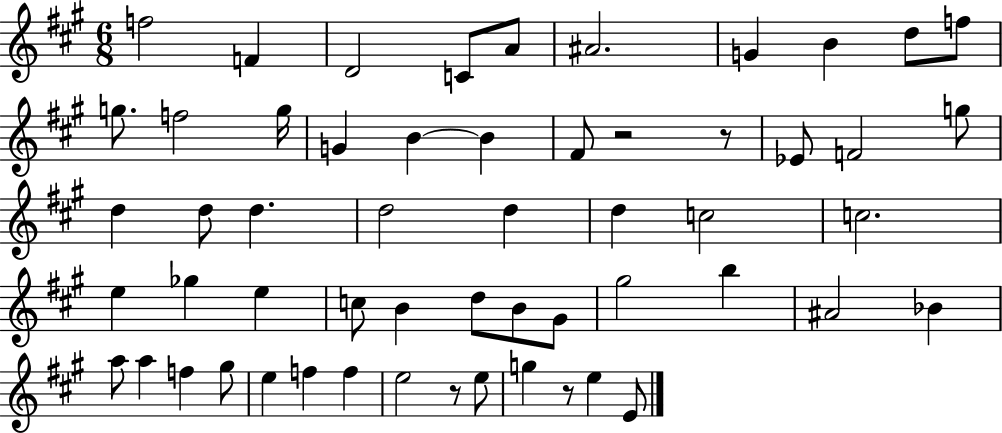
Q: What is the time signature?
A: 6/8